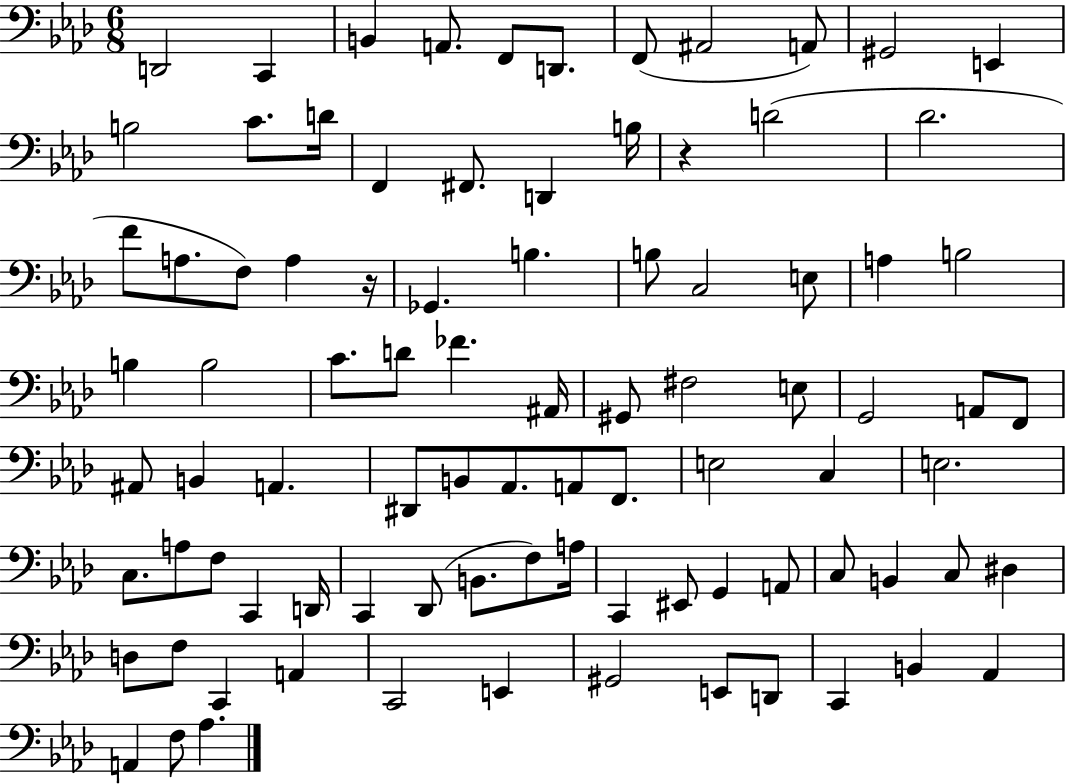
{
  \clef bass
  \numericTimeSignature
  \time 6/8
  \key aes \major
  d,2 c,4 | b,4 a,8. f,8 d,8. | f,8( ais,2 a,8) | gis,2 e,4 | \break b2 c'8. d'16 | f,4 fis,8. d,4 b16 | r4 d'2( | des'2. | \break f'8 a8. f8) a4 r16 | ges,4. b4. | b8 c2 e8 | a4 b2 | \break b4 b2 | c'8. d'8 fes'4. ais,16 | gis,8 fis2 e8 | g,2 a,8 f,8 | \break ais,8 b,4 a,4. | dis,8 b,8 aes,8. a,8 f,8. | e2 c4 | e2. | \break c8. a8 f8 c,4 d,16 | c,4 des,8( b,8. f8) a16 | c,4 eis,8 g,4 a,8 | c8 b,4 c8 dis4 | \break d8 f8 c,4 a,4 | c,2 e,4 | gis,2 e,8 d,8 | c,4 b,4 aes,4 | \break a,4 f8 aes4. | \bar "|."
}